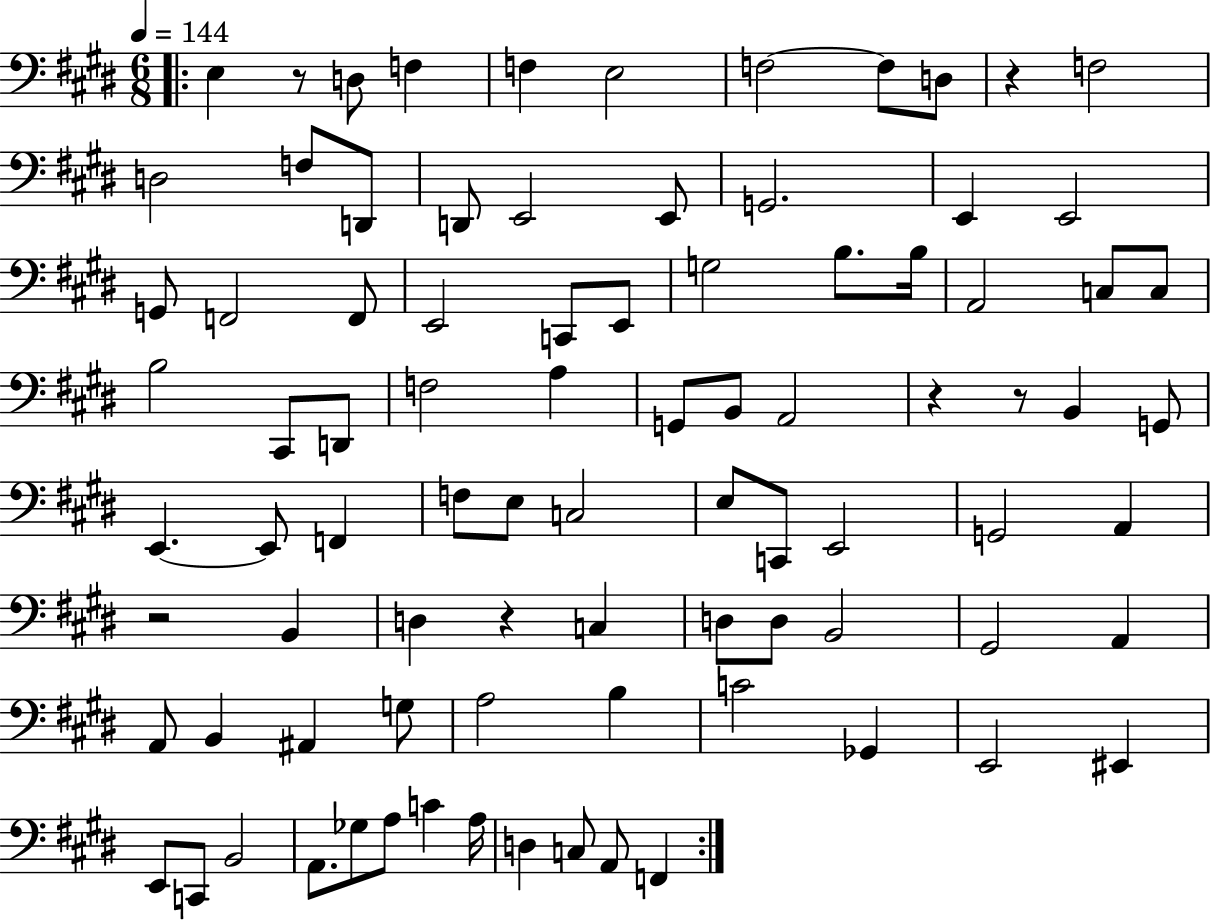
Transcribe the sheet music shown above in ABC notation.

X:1
T:
M:6/8
L:1/8
Q:1/4=144
K:E clef=bass
|: E,2 z =D, =F,2 | =F,2 E,4 | =F,4- =F, =D, | z2 =F,4 |
=D,4 =F, =D,, | =D,, E,,4 E,, | =G,,6 | E,,2 E,,4 |
=G,, =F,,4 =F,, | E,,4 =C,, E,, | =G,4 B,3/2 B,/2 | A,,4 =C, =C, |
B,4 C,, =D,, | =F,4 A,2 | =G,, B,, A,,4 | z2 z B,,2 =G,, |
E,,3- E,, =F,,2 | =F, E, =C,4 | E, =C,, E,,4 | =G,,4 A,,2 |
z4 B,,2 | =D,2 z2 =C,2 | =D, =D, B,,4 | G,,4 A,,2 |
A,, B,,2 ^A,,2 =G, | A,4 B,2 | =C4 _G,,2 | E,,4 ^E,,2 |
E,, =C,, B,,4 | A,,3/2 _G, A, =C2 A,/2 | =D,2 =C, A,, =F,,2 :|